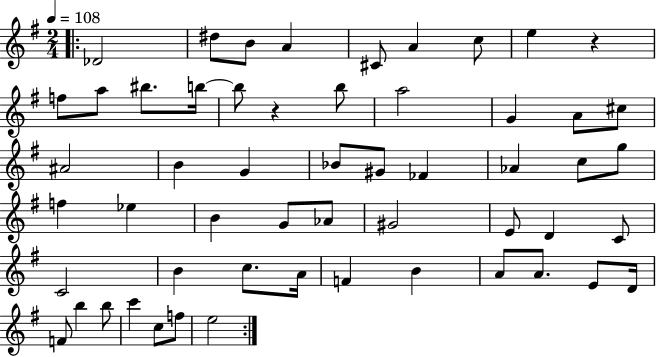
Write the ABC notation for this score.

X:1
T:
M:2/4
L:1/8
Q:1/4=108
K:G
|: _D4 | ^d B A2 | ^C A2 =c | e2 z2 |
=f a ^b3/2 =b/2- | b z2 b | a4 | G2 A ^c |
^A4 | B2 G2 | _B ^G _F2 | _A2 c g |
=f2 _e2 | B2 G _A | ^G4 | E D2 C |
C4 | B2 c3/2 A/2 | =F2 B2 | A A3/2 E D/2 |
=F b2 b | c'2 c =f | e4 :|